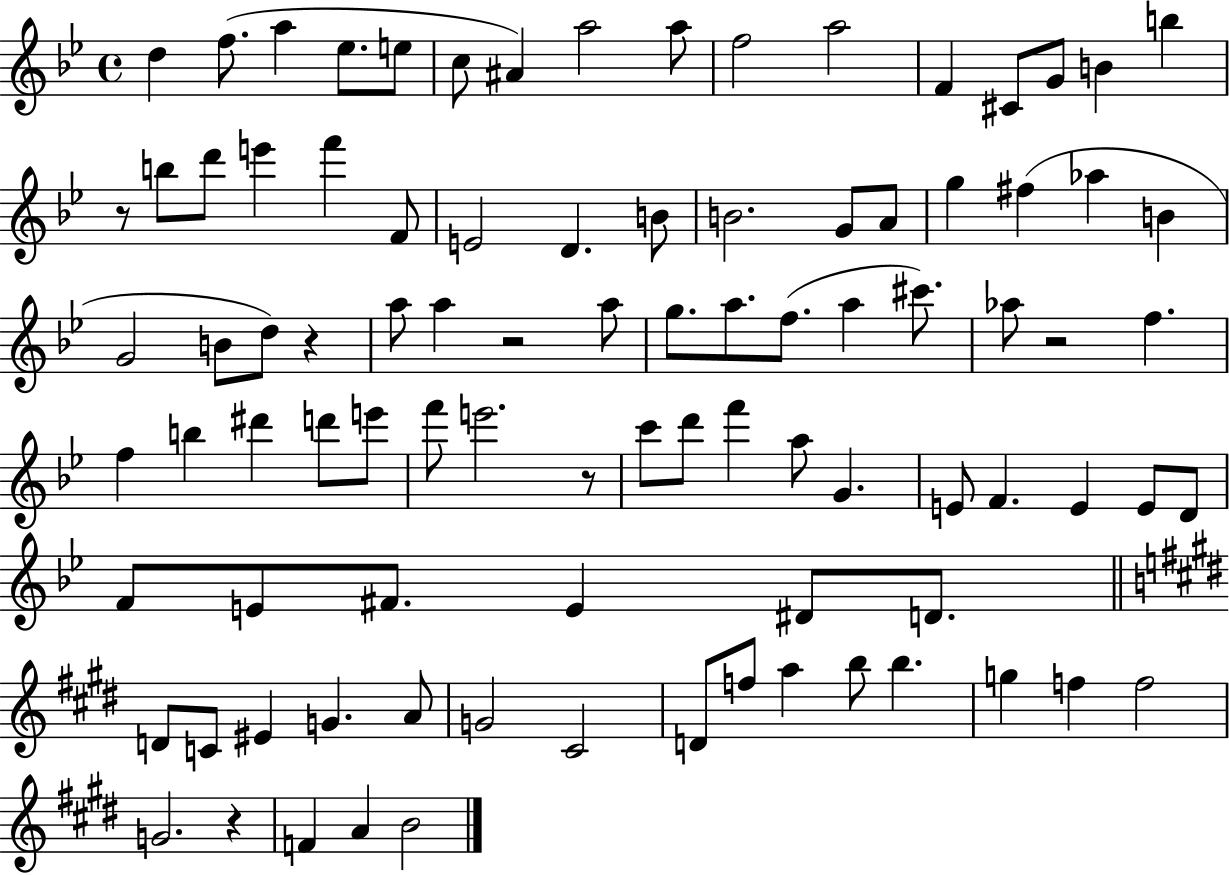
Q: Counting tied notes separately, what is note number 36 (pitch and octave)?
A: A5